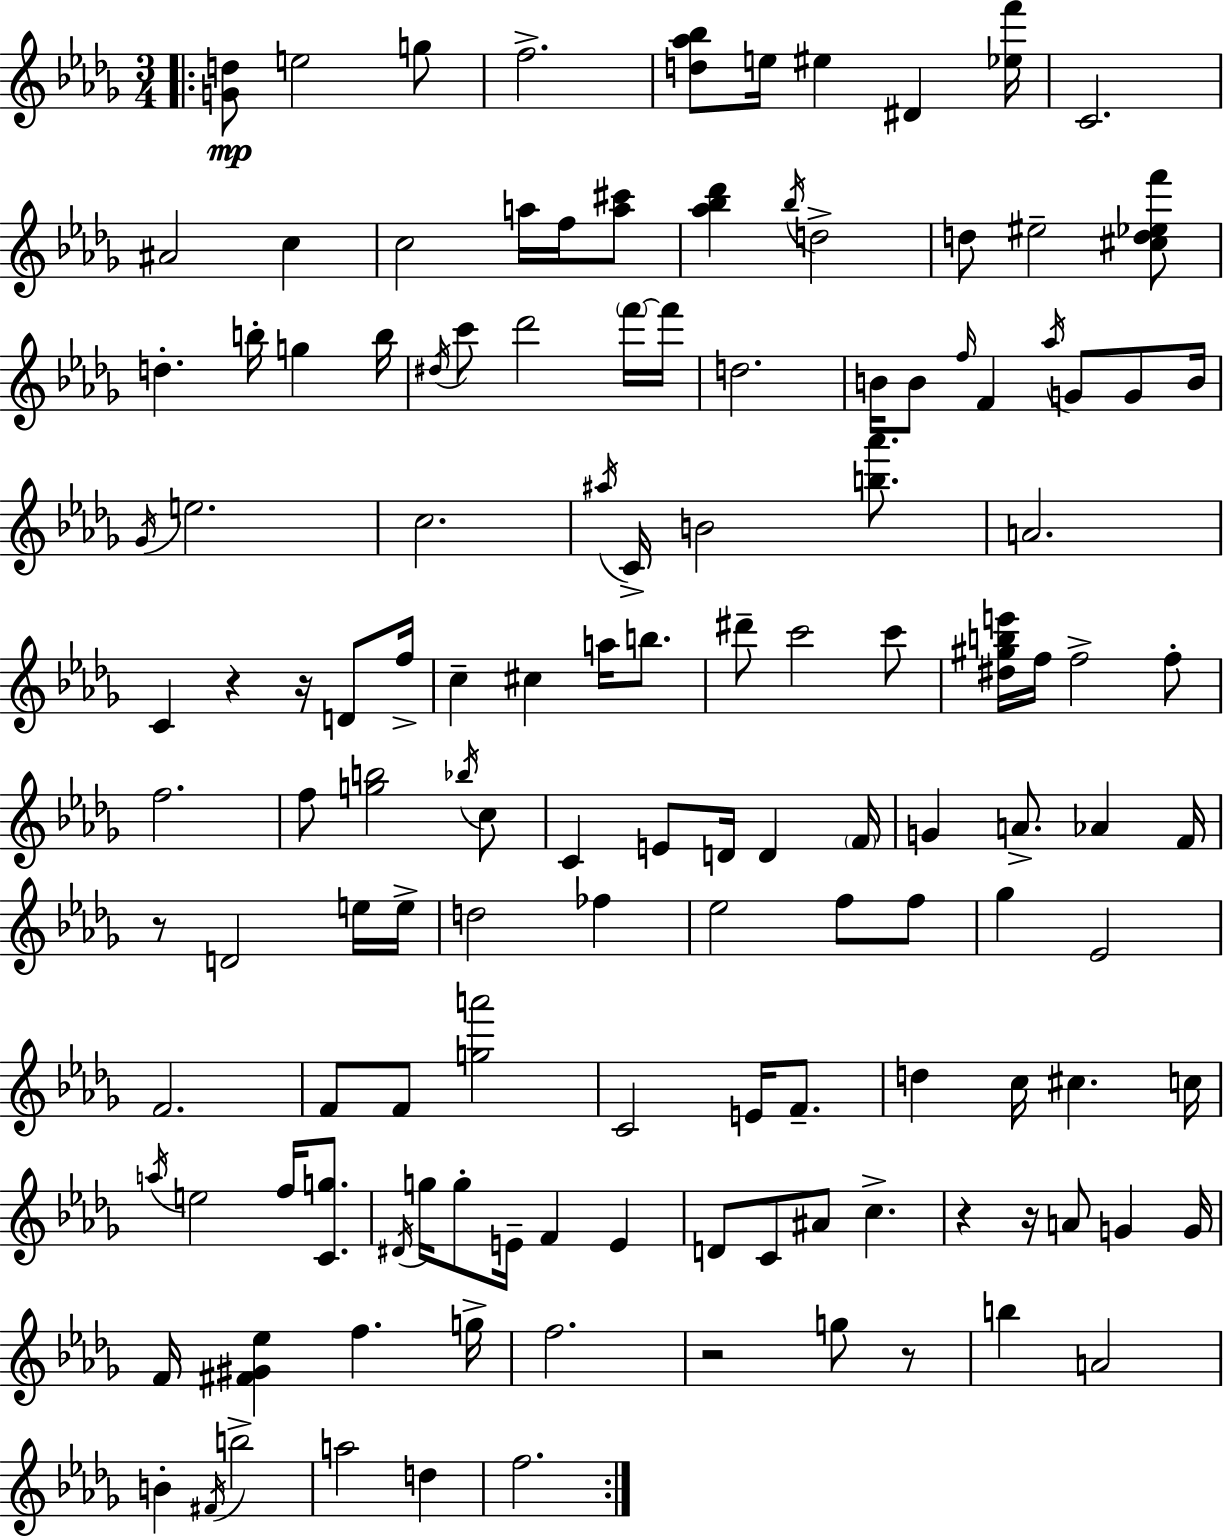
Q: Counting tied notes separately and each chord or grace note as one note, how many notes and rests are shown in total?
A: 135